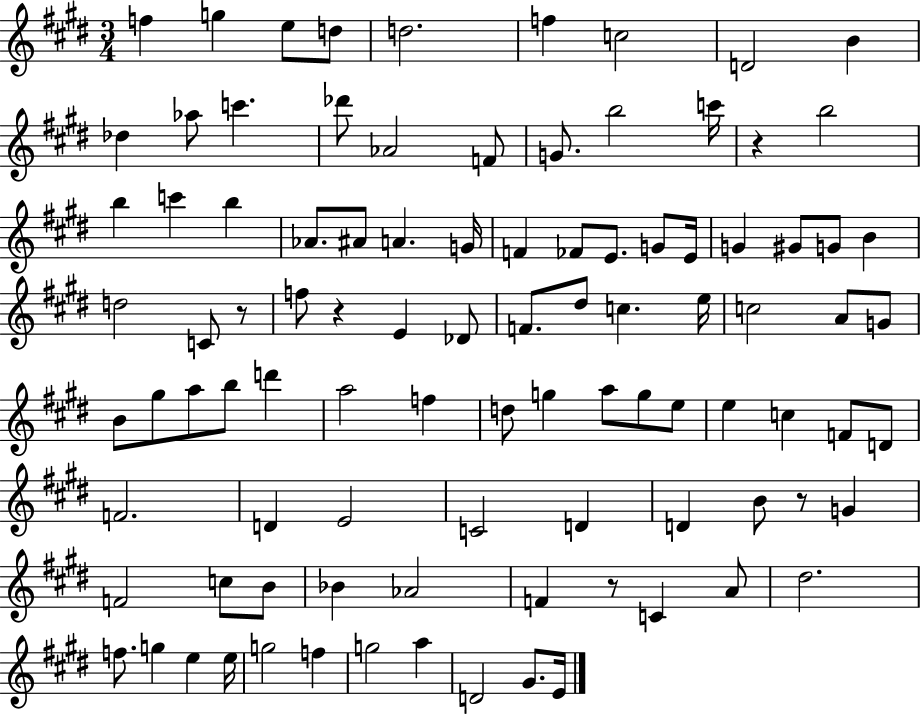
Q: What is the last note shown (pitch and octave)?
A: E4